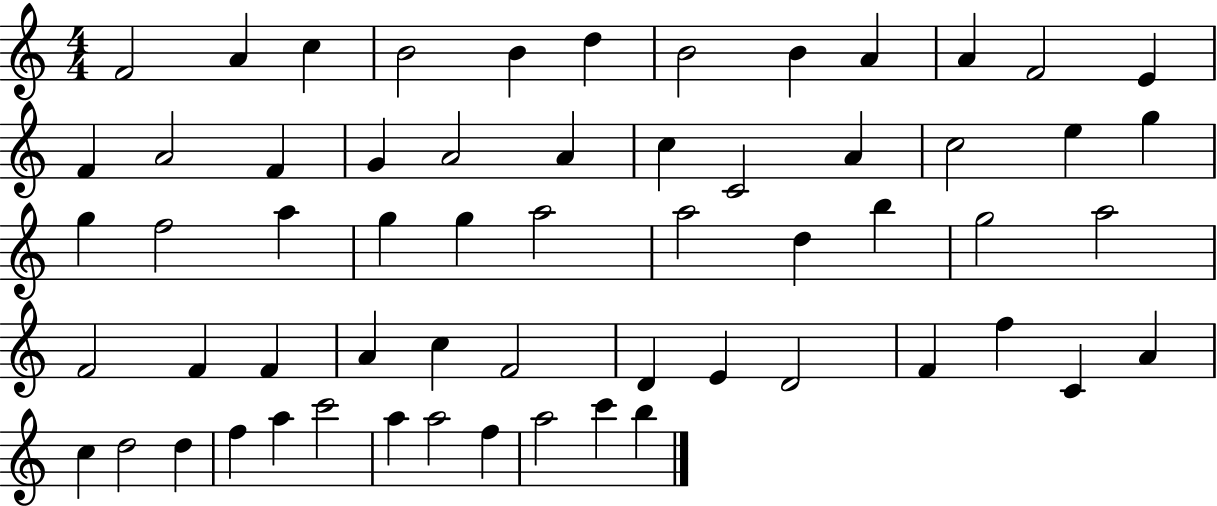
{
  \clef treble
  \numericTimeSignature
  \time 4/4
  \key c \major
  f'2 a'4 c''4 | b'2 b'4 d''4 | b'2 b'4 a'4 | a'4 f'2 e'4 | \break f'4 a'2 f'4 | g'4 a'2 a'4 | c''4 c'2 a'4 | c''2 e''4 g''4 | \break g''4 f''2 a''4 | g''4 g''4 a''2 | a''2 d''4 b''4 | g''2 a''2 | \break f'2 f'4 f'4 | a'4 c''4 f'2 | d'4 e'4 d'2 | f'4 f''4 c'4 a'4 | \break c''4 d''2 d''4 | f''4 a''4 c'''2 | a''4 a''2 f''4 | a''2 c'''4 b''4 | \break \bar "|."
}